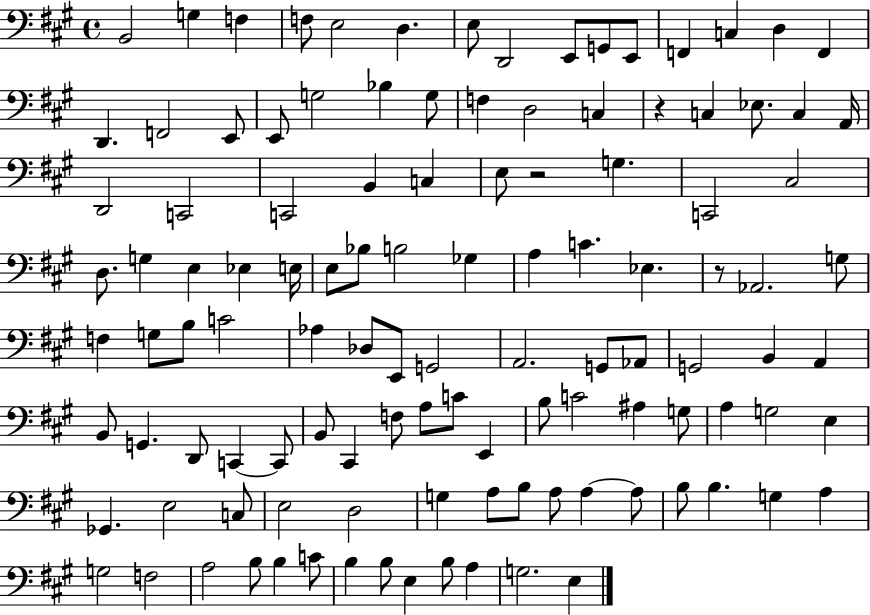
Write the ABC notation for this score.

X:1
T:
M:C
L:1/8
K:A clef=bass
B,,4 =G,2 =F,2 | =F, E,4 D,3 | E, D,,4 E,, =G,, E,, | =F,,2 =C,2 D,2 =F,,2 |
D,,3 =F,,4 E,, | E,, =G,4 _B,2 =G, | =F,2 D,4 =C,2 | z2 =C,2 _E,3/2 =C,2 A,,/2 |
D,,4 =C,,4 | =C,,4 B,,2 =C,2 | E, z4 =G,3 | =C,,4 ^C,4 |
D,3/2 =G,2 E,2 _E,2 =E,/2 | E, _B, =B,4 _G,2 | A,2 =C3 _E,3 | z _A,,6 =G, |
=F,2 =G, B, =C4 | _A,2 _D, E,, =G,,4 | A,,6 =G,, _A,, | =G,,4 B,,2 A,,2 |
B,, =G,,3 D,, =C,,2- =C,, | B,, C,,2 =F, A, =C E,,2 | B, =C4 ^A,2 =G, | A,2 =G,4 E,2 |
_G,,3 E,4 =C, | E,4 D,4 | =G,2 A, B, A, A,2- A, | B, B,3 =G,2 A,2 |
=G,4 =F,4 | A,4 B, B,2 =C | B,2 B, E,2 B, A,2 | =G,6 E,2 |]